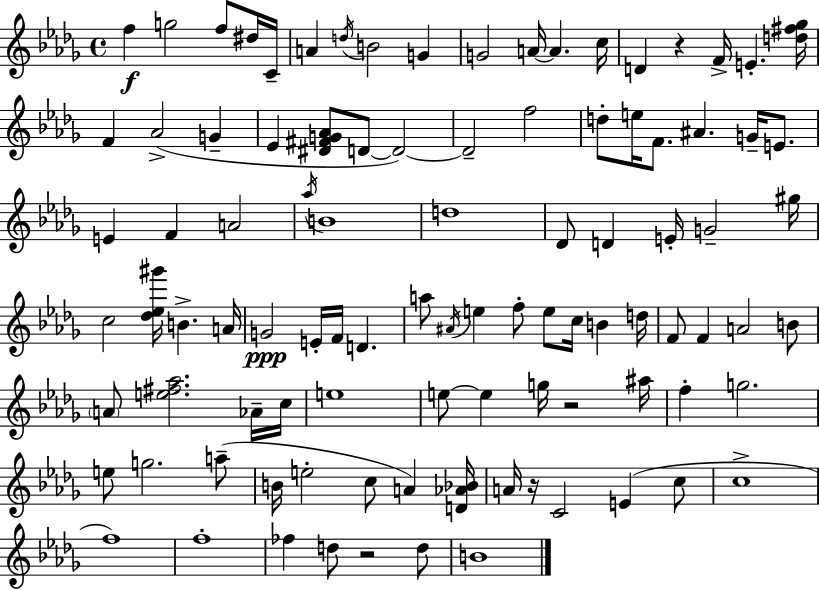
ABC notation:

X:1
T:
M:C
L:1/8
K:Bbm
!f!f2 =g4 f ^d/2 !tenuto!C/2 | =A2 {/=d/2} =B4 =G2 | =G4 =A/2- =A3 c/2 | =D2 z2 !accent!F/2 .=E3 [=d^fg]/2 |
F2 (!accent!A4 !tenuto!=G2 | E2 [^D^F=GA] =D- =D4-) | !tenuto!=D4 f4 | .=d =e/2 F3/2 ^A3 !tenuto!=G/2 =E3/2 |
=E2 F2 =A4 | {/a/2} =B8 | =d8 | D =D2 .=E/2 !tenuto!=G4 ^g/2 |
c4 [de^g']/2 !accent!=B3 =A/2 | !ppp!=G4 .=E/2 F/2 =D3 | =a {/^A/2} =e2 .f =e c/2 =B2 =d/2 | F F2 =A4 =B |
=A [=e^f_a]6 !tenuto!_A/2 c/2 | =e8 | =e- =e2 =g/2 z4 ^a/2 | .f2 =g6 |
=e =g6 (!tenuto!=a | =B/2 .=e4 c =A2) [=D_A_B]/2 | =A/2 z/2 C4 (=E2 c | !accent!c8 |
f8) | .f8 | _f2 =d z4 =d | =B8 |]